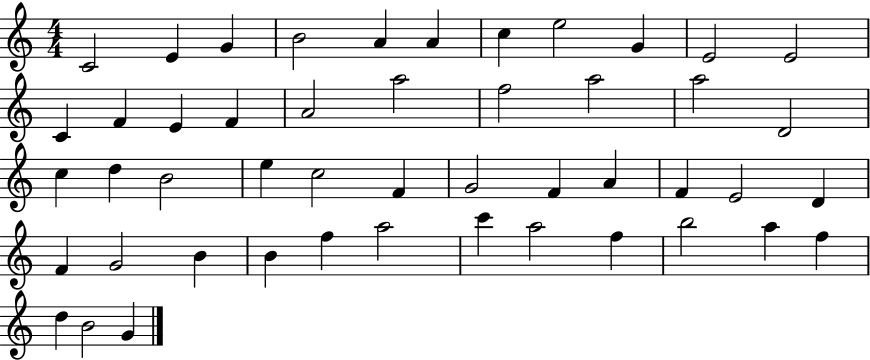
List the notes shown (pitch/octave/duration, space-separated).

C4/h E4/q G4/q B4/h A4/q A4/q C5/q E5/h G4/q E4/h E4/h C4/q F4/q E4/q F4/q A4/h A5/h F5/h A5/h A5/h D4/h C5/q D5/q B4/h E5/q C5/h F4/q G4/h F4/q A4/q F4/q E4/h D4/q F4/q G4/h B4/q B4/q F5/q A5/h C6/q A5/h F5/q B5/h A5/q F5/q D5/q B4/h G4/q